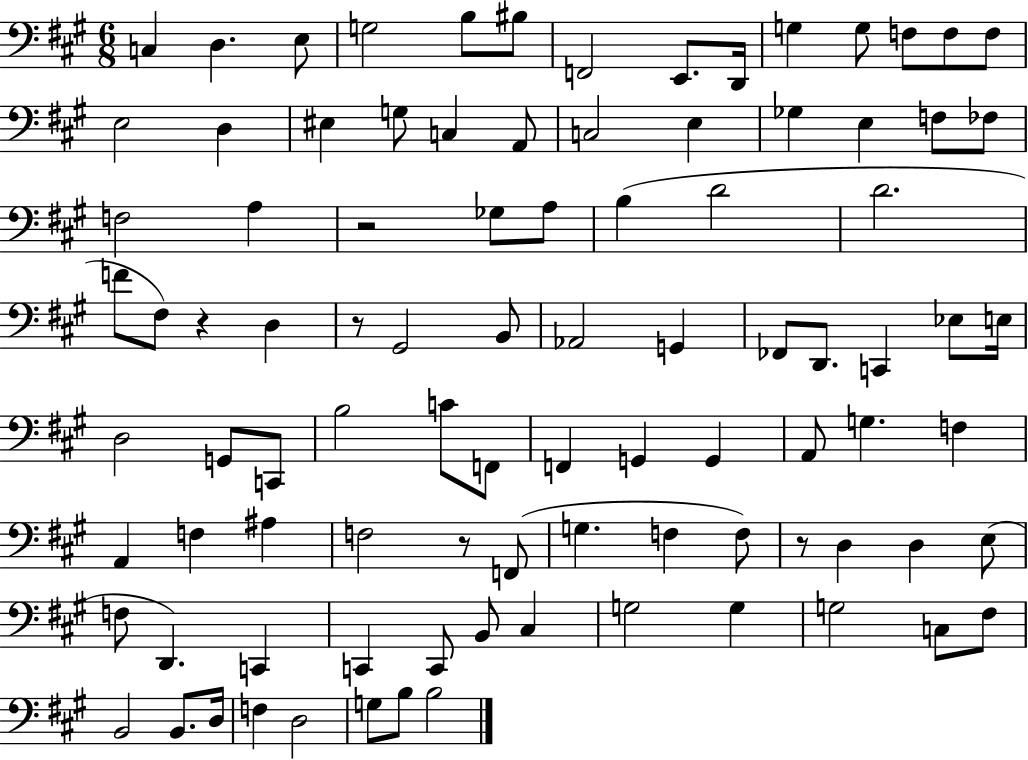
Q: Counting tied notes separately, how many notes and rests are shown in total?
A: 93